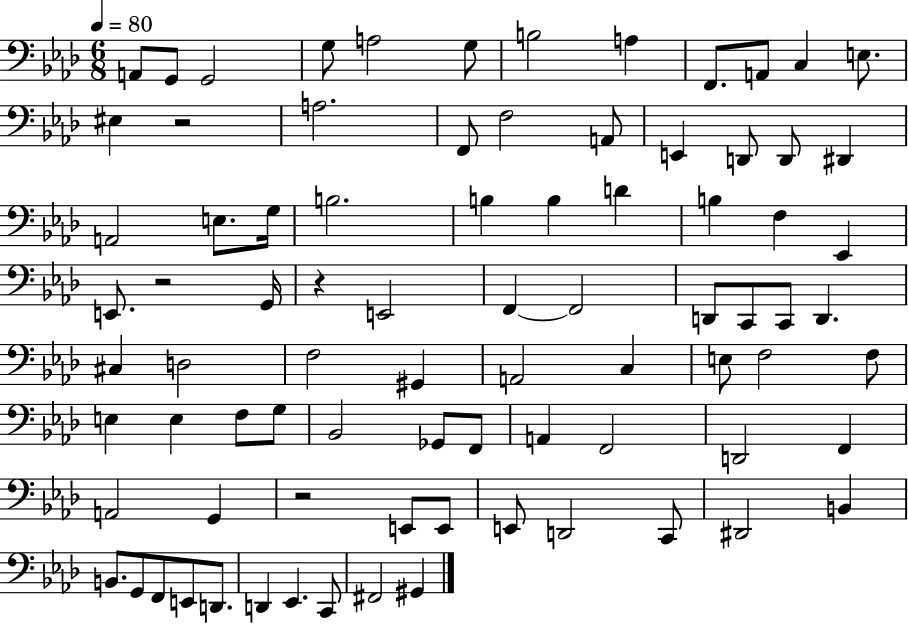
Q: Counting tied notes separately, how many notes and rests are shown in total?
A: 83